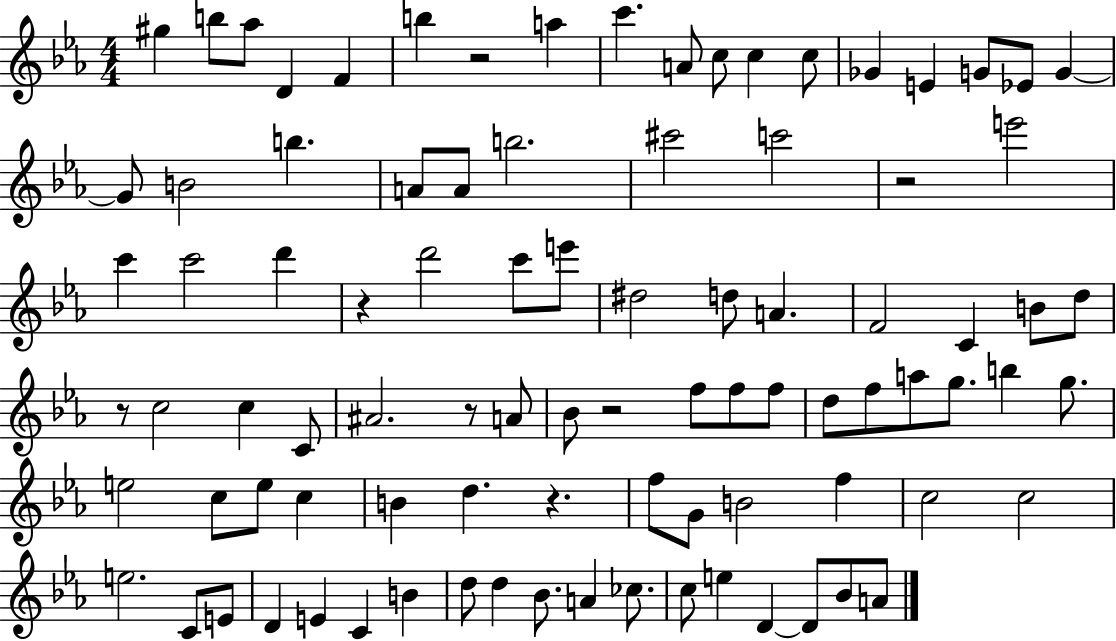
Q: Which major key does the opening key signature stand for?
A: Eb major